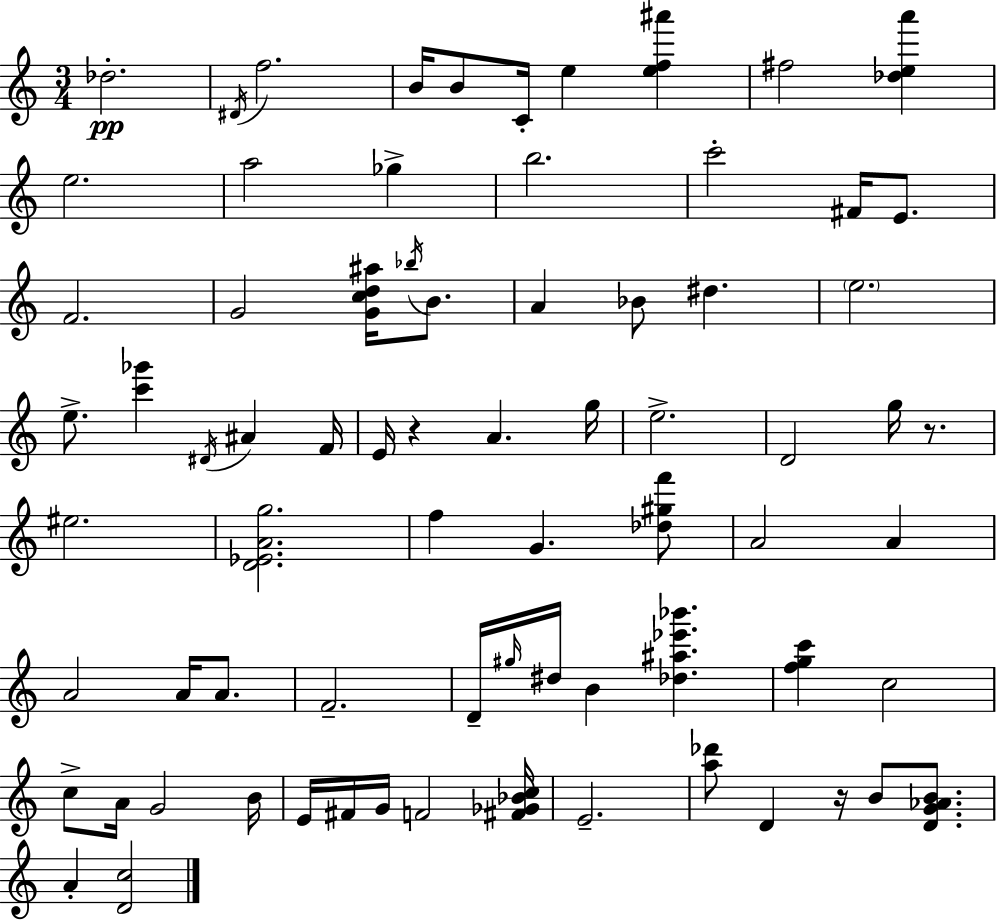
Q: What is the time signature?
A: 3/4